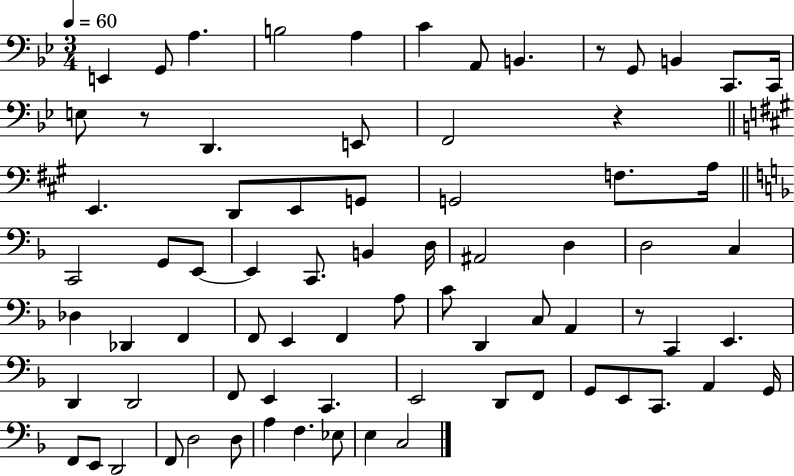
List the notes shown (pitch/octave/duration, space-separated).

E2/q G2/e A3/q. B3/h A3/q C4/q A2/e B2/q. R/e G2/e B2/q C2/e. C2/s E3/e R/e D2/q. E2/e F2/h R/q E2/q. D2/e E2/e G2/e G2/h F3/e. A3/s C2/h G2/e E2/e E2/q C2/e. B2/q D3/s A#2/h D3/q D3/h C3/q Db3/q Db2/q F2/q F2/e E2/q F2/q A3/e C4/e D2/q C3/e A2/q R/e C2/q E2/q. D2/q D2/h F2/e E2/q C2/q. E2/h D2/e F2/e G2/e E2/e C2/e. A2/q G2/s F2/e E2/e D2/h F2/e D3/h D3/e A3/q F3/q. Eb3/e E3/q C3/h